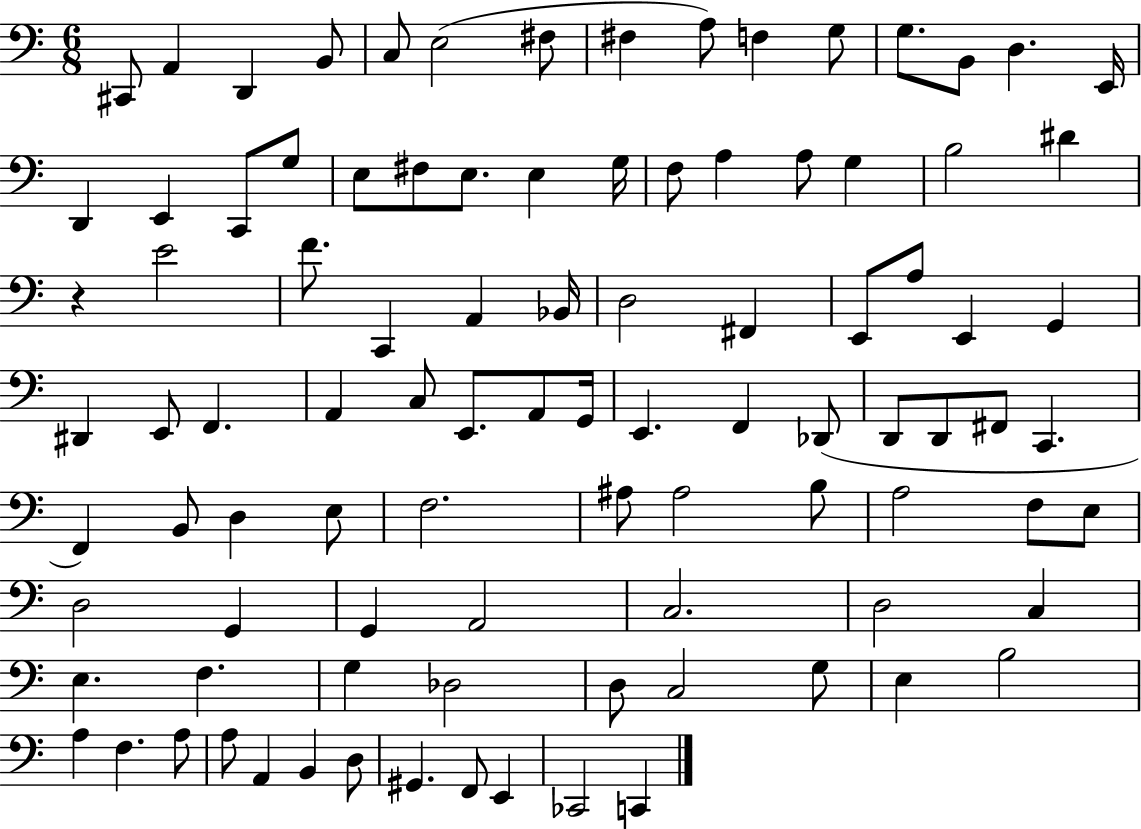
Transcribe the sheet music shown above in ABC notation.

X:1
T:
M:6/8
L:1/8
K:C clef=bass
^C,, A,,2 D,,2 B,, | C, (E,4 ^F, | ^F,2 A,) =F,2 G, | G,3/2 B,, D,3 E,,/2 |
D,,2 E,,2 C,, G, | E, ^F, E,3/2 E,2 G,/2 | F, A,2 A, G,2 | B,4 ^D2 |
z2 E4 | F3/2 C,,2 A,,2 _B,,/2 | D,4 ^F,,2 | E,, A, E,,2 G,,2 |
^D,,2 E,, F,,3 | A,,2 C, E,,3/2 A,, G,,/2 | E,,3 F,,2 (_D,, | D,, D,, ^F,, C,,3 |
F,,2) B,, D,2 E, | F,6 | ^A, ^A,4 B, | A,4 F, E, |
D,4 G,,2 | G,,2 A,,4 | C,6 | D,4 C,2 |
E,3 F,3 | G,2 _D,4 | D, C,4 G, | E,2 B,4 |
A,2 F,3 A, | A, A,,2 B,,2 D, | ^G,,3 F,, E,,2 | _C,,4 =C,,2 |]